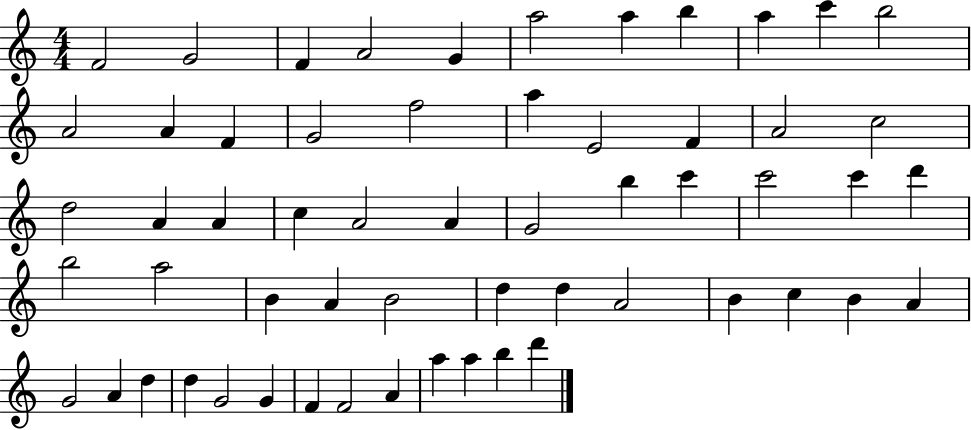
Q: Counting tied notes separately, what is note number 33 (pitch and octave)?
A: D6